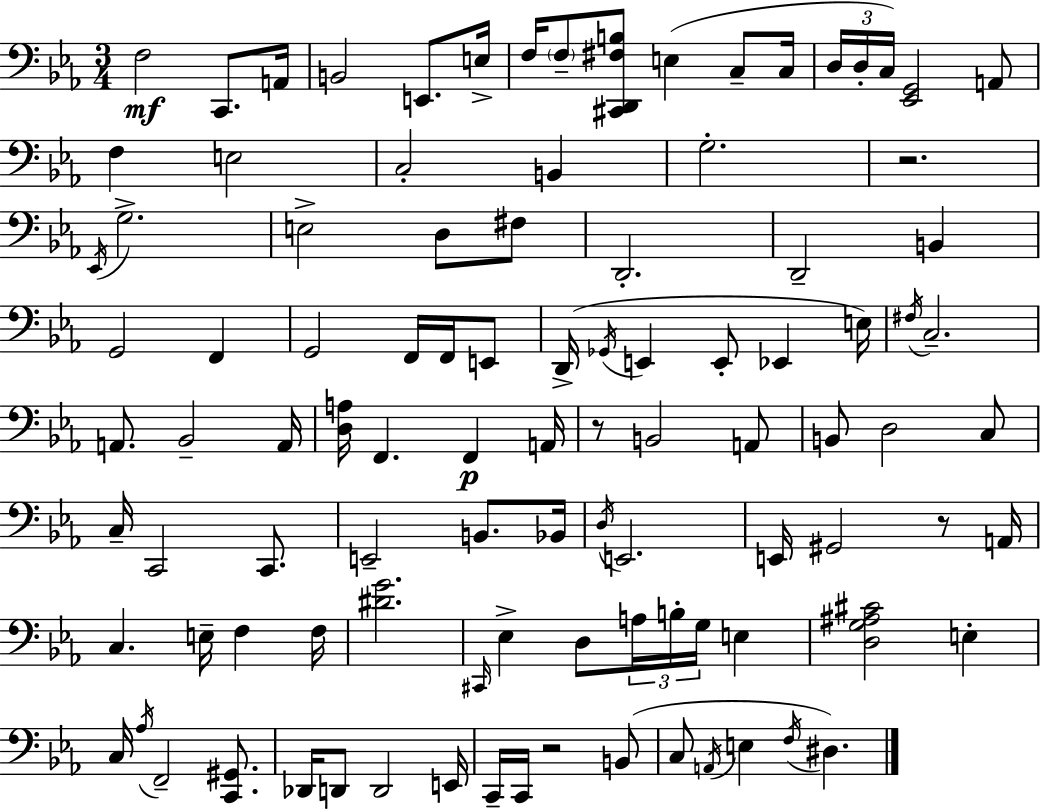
{
  \clef bass
  \numericTimeSignature
  \time 3/4
  \key c \minor
  f2\mf c,8. a,16 | b,2 e,8. e16-> | f16 \parenthesize f8-- <cis, d, fis b>8 e4( c8-- c16 | \tuplet 3/2 { d16 d16-. c16) } <ees, g,>2 a,8 | \break f4 e2 | c2-. b,4 | g2.-. | r2. | \break \acciaccatura { ees,16 } g2.-> | e2-> d8 fis8 | d,2.-. | d,2-- b,4 | \break g,2 f,4 | g,2 f,16 f,16 e,8 | d,16->( \acciaccatura { ges,16 } e,4 e,8-. ees,4 e16) | \acciaccatura { fis16 } c2.-- | \break a,8. bes,2-- a,16 | <d a>16 f,4. f,4\p a,16 | r8 b,2 a,8 | b,8 d2 c8 | \break c16-- c,2 c,8. | e,2-- b,8. bes,16 | \acciaccatura { d16 } e,2. | e,16 gis,2 r8 a,16 | \break c4. e16-- f4 f16 | <dis' g'>2. | \grace { cis,16 } ees4-> d8 \tuplet 3/2 { a16 b16-. g16 } e4 | <d g ais cis'>2 e4-. | \break c16 \acciaccatura { aes16 } f,2-- <c, gis,>8. | des,16 d,8 d,2 e,16 | c,16-- c,16 r2 b,8( | c8 \acciaccatura { a,16 } e4 \acciaccatura { f16 } dis4.) | \break \bar "|."
}